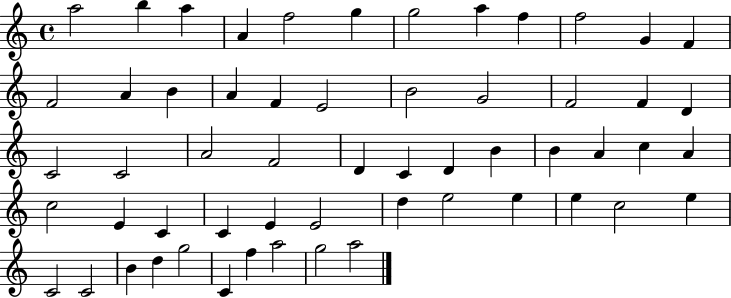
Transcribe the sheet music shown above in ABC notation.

X:1
T:
M:C
L:1/8
K:C
a4 b2 a2 | A2 f4 g2 | g4 a2 f2 | f4 G2 F2 |
F4 A2 B2 | A2 F2 E4 | B4 G4 | F4 F2 D2 |
C4 C4 | A4 F4 | D2 C2 D2 B2 | B2 A2 c2 A2 |
c4 E2 C2 | C2 E2 E4 | d2 e4 e2 | e2 c4 e2 |
C4 C4 | B2 d2 g4 | C2 f2 a4 | g4 a4 |]